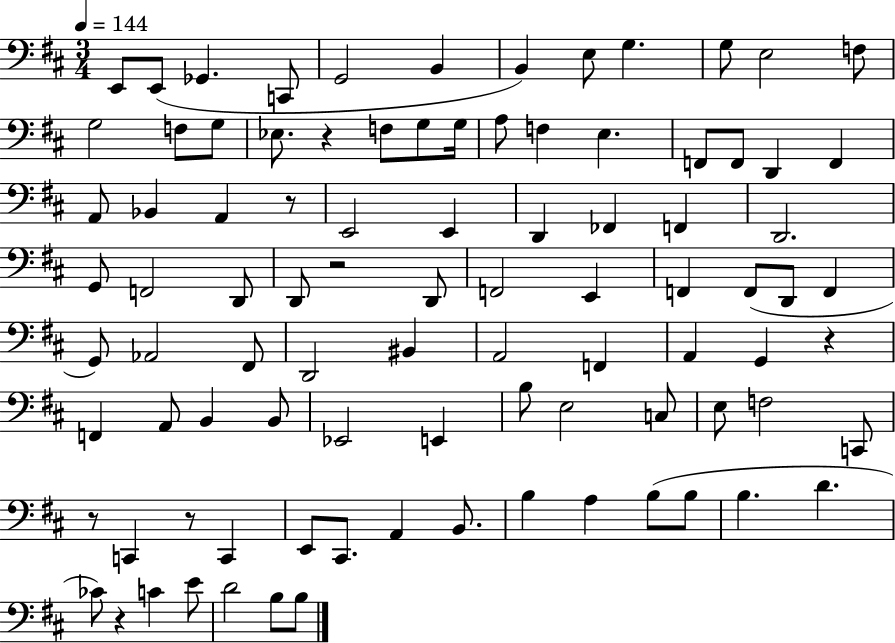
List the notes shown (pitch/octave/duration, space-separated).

E2/e E2/e Gb2/q. C2/e G2/h B2/q B2/q E3/e G3/q. G3/e E3/h F3/e G3/h F3/e G3/e Eb3/e. R/q F3/e G3/e G3/s A3/e F3/q E3/q. F2/e F2/e D2/q F2/q A2/e Bb2/q A2/q R/e E2/h E2/q D2/q Fb2/q F2/q D2/h. G2/e F2/h D2/e D2/e R/h D2/e F2/h E2/q F2/q F2/e D2/e F2/q G2/e Ab2/h F#2/e D2/h B#2/q A2/h F2/q A2/q G2/q R/q F2/q A2/e B2/q B2/e Eb2/h E2/q B3/e E3/h C3/e E3/e F3/h C2/e R/e C2/q R/e C2/q E2/e C#2/e. A2/q B2/e. B3/q A3/q B3/e B3/e B3/q. D4/q. Cb4/e R/q C4/q E4/e D4/h B3/e B3/e